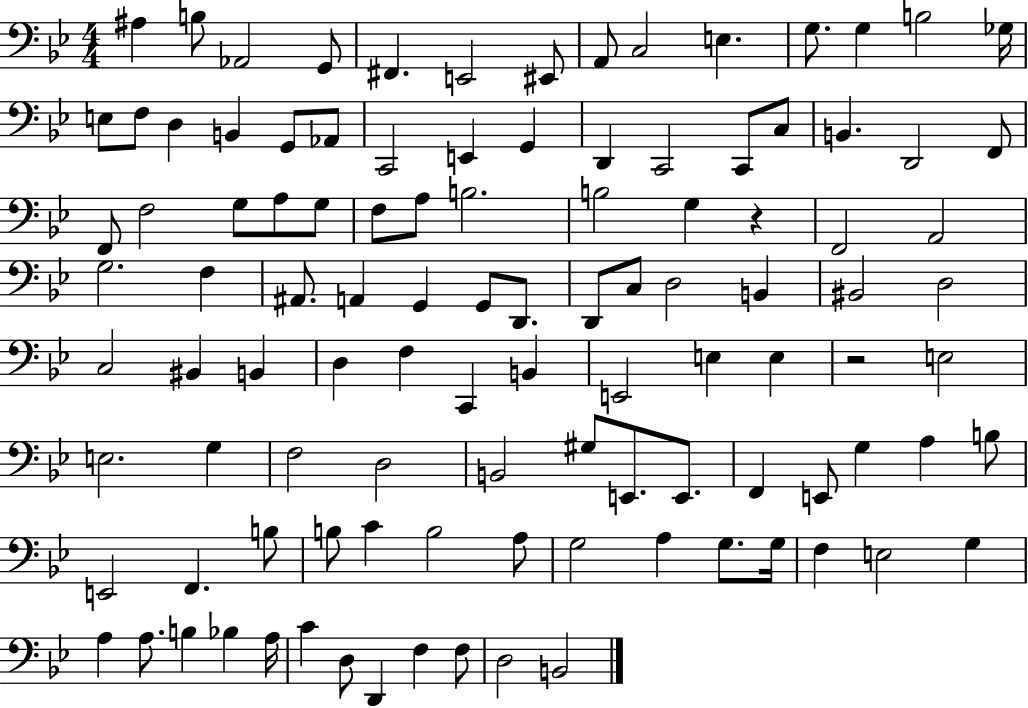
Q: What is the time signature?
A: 4/4